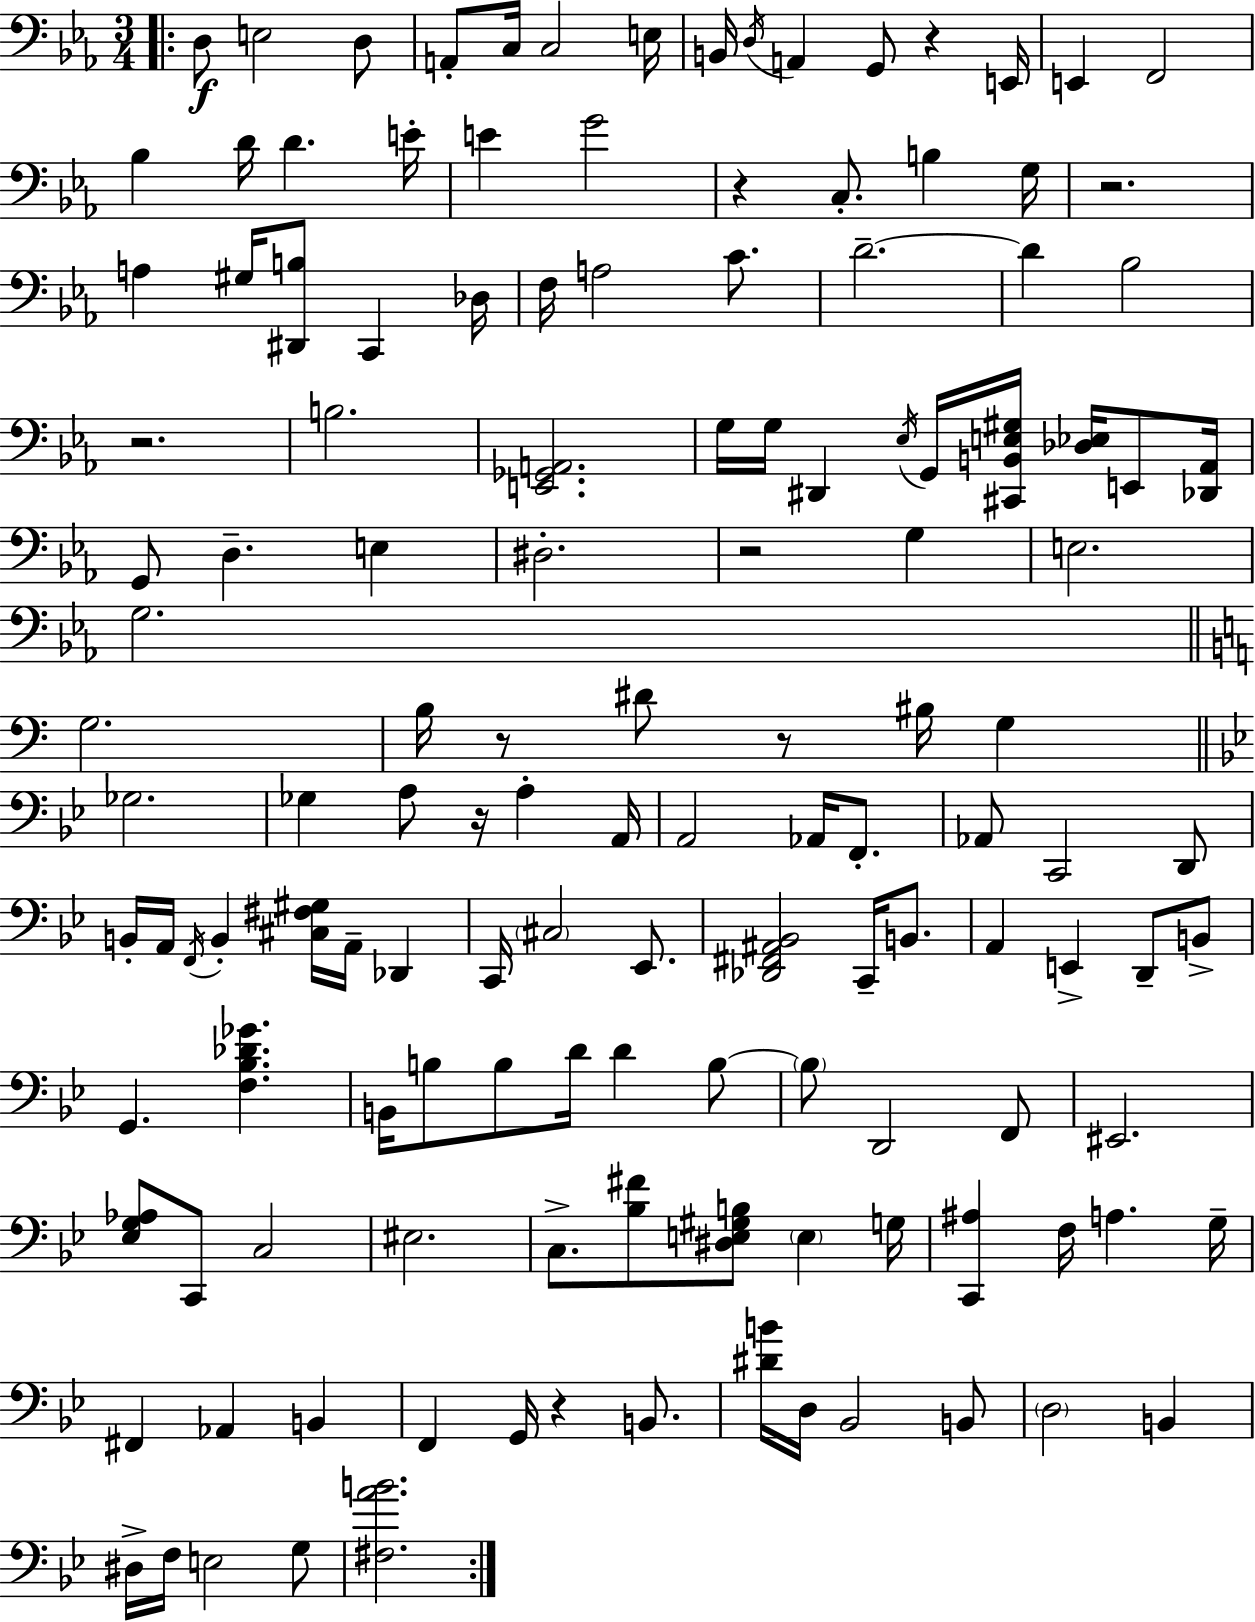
D3/e E3/h D3/e A2/e C3/s C3/h E3/s B2/s {D3/s} A2/q G2/e R/q E2/s E2/q F2/h Bb3/q D4/s D4/q. E4/s E4/q G4/h R/q C3/e. B3/q G3/s R/h. A3/q G#3/s [D#2,B3]/e C2/q Db3/s F3/s A3/h C4/e. D4/h. D4/q Bb3/h R/h. B3/h. [E2,Gb2,A2]/h. G3/s G3/s D#2/q {Eb3/s} G2/s [C#2,B2,E3,G#3]/s [Db3,Eb3]/s E2/e [Db2,Ab2]/s G2/e D3/q. E3/q D#3/h. R/h G3/q E3/h. G3/h. G3/h. B3/s R/e D#4/e R/e B#3/s G3/q Gb3/h. Gb3/q A3/e R/s A3/q A2/s A2/h Ab2/s F2/e. Ab2/e C2/h D2/e B2/s A2/s {F2/s} B2/q [C#3,F#3,G#3]/s A2/s Db2/q C2/s C#3/h Eb2/e. [Db2,F#2,A#2,Bb2]/h C2/s B2/e. A2/q E2/q D2/e B2/e G2/q. [F3,Bb3,Db4,Gb4]/q. B2/s B3/e B3/e D4/s D4/q B3/e B3/e D2/h F2/e E#2/h. [Eb3,G3,Ab3]/e C2/e C3/h E#3/h. C3/e. [Bb3,F#4]/e [D#3,E3,G#3,B3]/e E3/q G3/s [C2,A#3]/q F3/s A3/q. G3/s F#2/q Ab2/q B2/q F2/q G2/s R/q B2/e. [D#4,B4]/s D3/s Bb2/h B2/e D3/h B2/q D#3/s F3/s E3/h G3/e [F#3,A4,B4]/h.